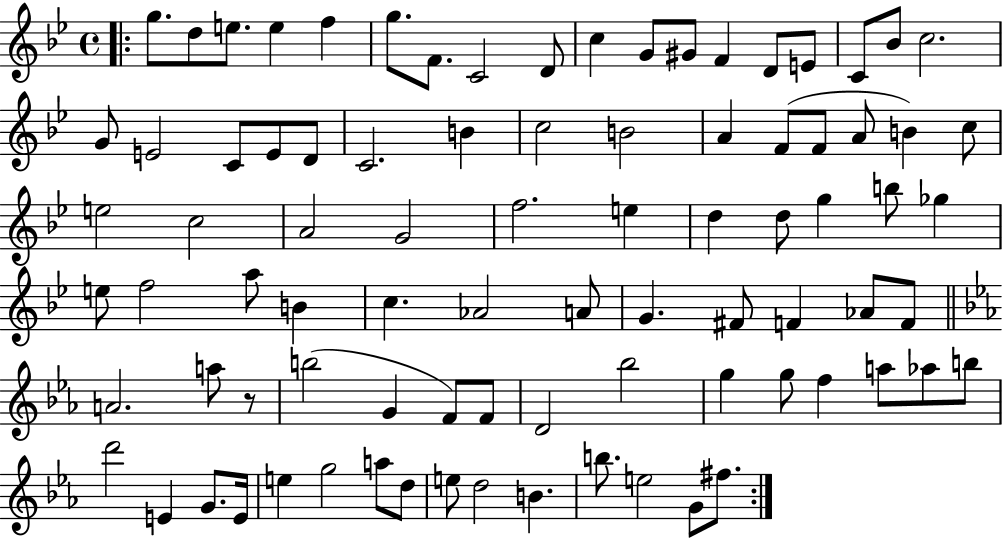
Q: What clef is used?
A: treble